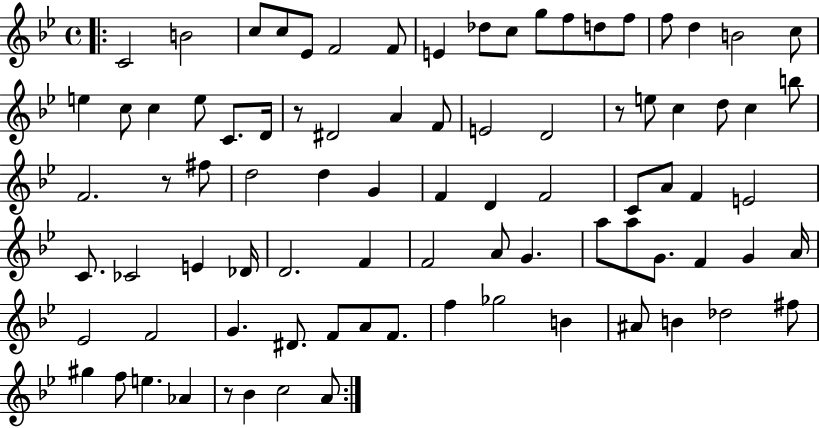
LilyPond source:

{
  \clef treble
  \time 4/4
  \defaultTimeSignature
  \key bes \major
  \repeat volta 2 { \bar ".|:" c'2 b'2 | c''8 c''8 ees'8 f'2 f'8 | e'4 des''8 c''8 g''8 f''8 d''8 f''8 | f''8 d''4 b'2 c''8 | \break e''4 c''8 c''4 e''8 c'8. d'16 | r8 dis'2 a'4 f'8 | e'2 d'2 | r8 e''8 c''4 d''8 c''4 b''8 | \break f'2. r8 fis''8 | d''2 d''4 g'4 | f'4 d'4 f'2 | c'8 a'8 f'4 e'2 | \break c'8. ces'2 e'4 des'16 | d'2. f'4 | f'2 a'8 g'4. | a''8 a''8 g'8. f'4 g'4 a'16 | \break ees'2 f'2 | g'4. dis'8. f'8 a'8 f'8. | f''4 ges''2 b'4 | ais'8 b'4 des''2 fis''8 | \break gis''4 f''8 e''4. aes'4 | r8 bes'4 c''2 a'8 | }
}